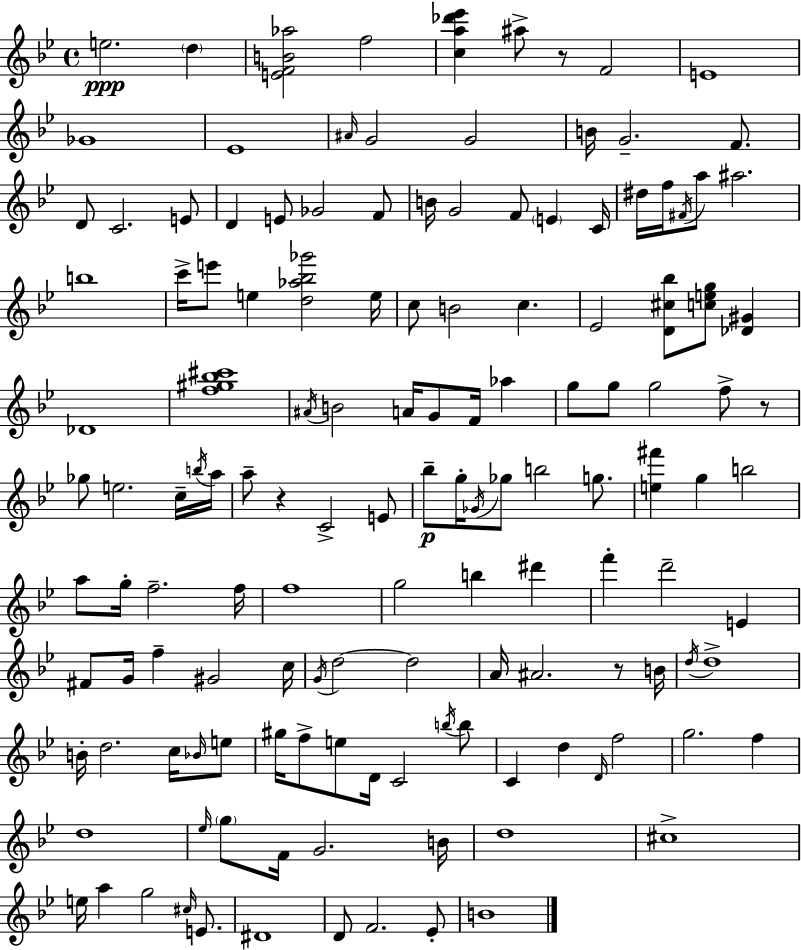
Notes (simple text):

E5/h. D5/q [E4,F4,B4,Ab5]/h F5/h [C5,A5,Db6,Eb6]/q A#5/e R/e F4/h E4/w Gb4/w Eb4/w {A#4/s} G4/h G4/h B4/s G4/h. F4/e. D4/e C4/h. E4/e D4/q E4/e Gb4/h F4/e B4/s G4/h F4/e E4/q C4/s D#5/s F5/s {F#4/s} A5/e A#5/h. B5/w C6/s E6/e E5/q [D5,Ab5,Bb5,Gb6]/h E5/s C5/e B4/h C5/q. Eb4/h [D4,C#5,Bb5]/e [C5,E5,G5]/e [Db4,G#4]/q Db4/w [F5,G#5,Bb5,C#6]/w {A#4/s} B4/h A4/s G4/e F4/s Ab5/q G5/e G5/e G5/h F5/e R/e Gb5/e E5/h. C5/s {B5/s} A5/s A5/e R/q C4/h E4/e Bb5/e G5/s {Gb4/s} Gb5/e B5/h G5/e. [E5,F#6]/q G5/q B5/h A5/e G5/s F5/h. F5/s F5/w G5/h B5/q D#6/q F6/q D6/h E4/q F#4/e G4/s F5/q G#4/h C5/s {G4/s} D5/h D5/h A4/s A#4/h. R/e B4/s {D5/s} D5/w B4/s D5/h. C5/s {Bb4/s} E5/e G#5/s F5/e E5/e D4/s C4/h {B5/s} B5/e C4/q D5/q {D4/s} F5/h G5/h. F5/q D5/w {Eb5/s} G5/e F4/s G4/h. B4/s D5/w C#5/w E5/s A5/q G5/h {C#5/s} E4/e. D#4/w D4/e F4/h. Eb4/e B4/w